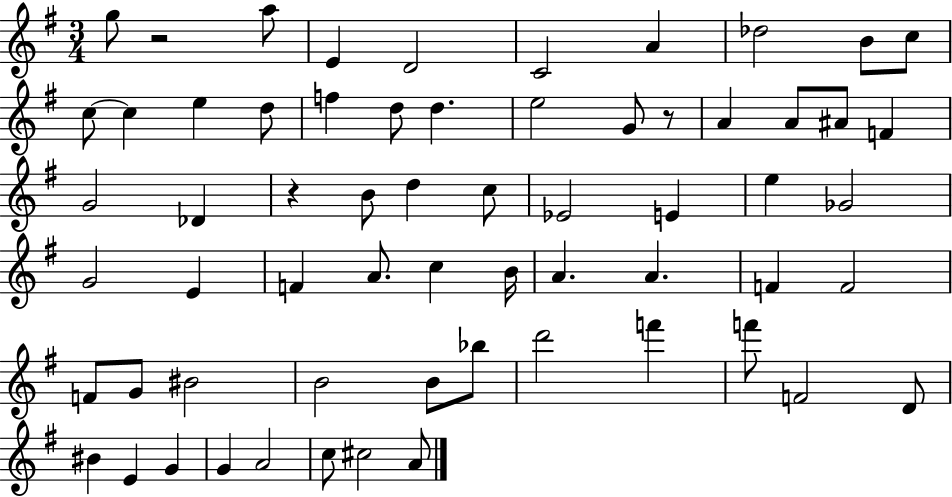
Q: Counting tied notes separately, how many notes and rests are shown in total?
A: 63